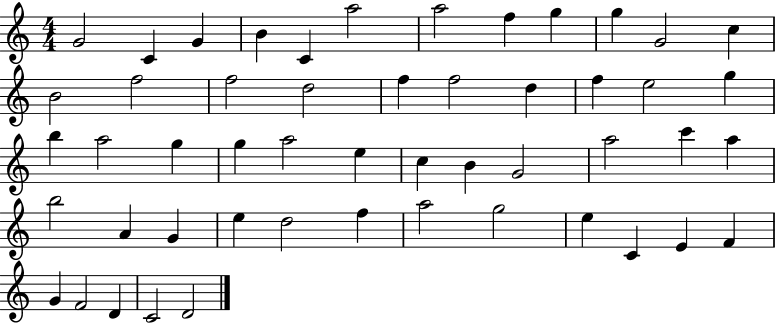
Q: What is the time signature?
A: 4/4